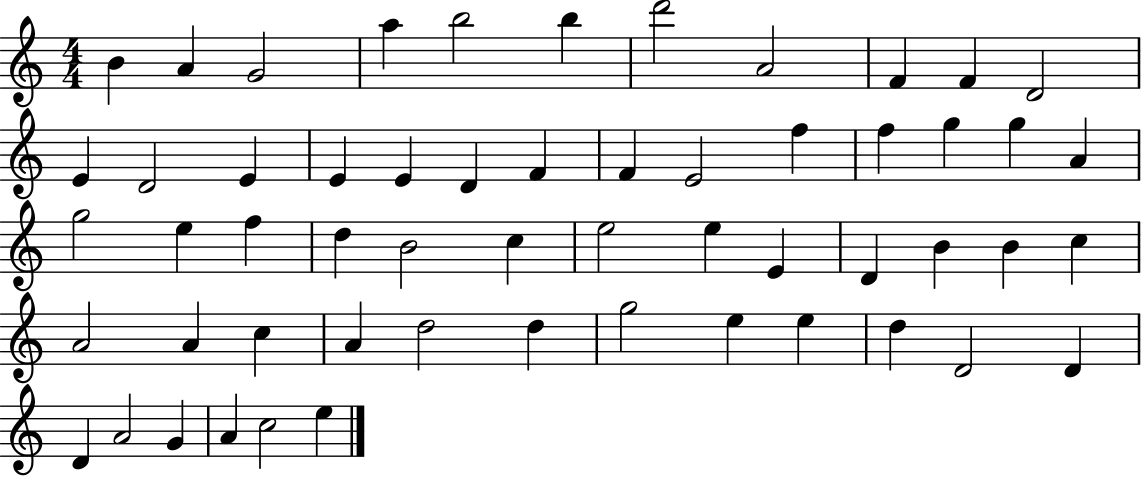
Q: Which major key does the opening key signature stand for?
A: C major